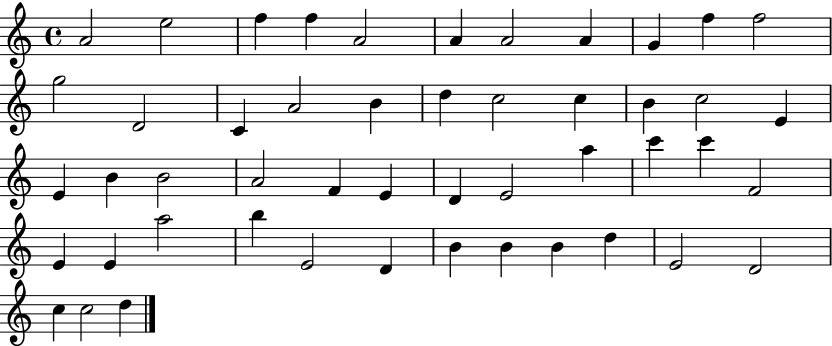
{
  \clef treble
  \time 4/4
  \defaultTimeSignature
  \key c \major
  a'2 e''2 | f''4 f''4 a'2 | a'4 a'2 a'4 | g'4 f''4 f''2 | \break g''2 d'2 | c'4 a'2 b'4 | d''4 c''2 c''4 | b'4 c''2 e'4 | \break e'4 b'4 b'2 | a'2 f'4 e'4 | d'4 e'2 a''4 | c'''4 c'''4 f'2 | \break e'4 e'4 a''2 | b''4 e'2 d'4 | b'4 b'4 b'4 d''4 | e'2 d'2 | \break c''4 c''2 d''4 | \bar "|."
}